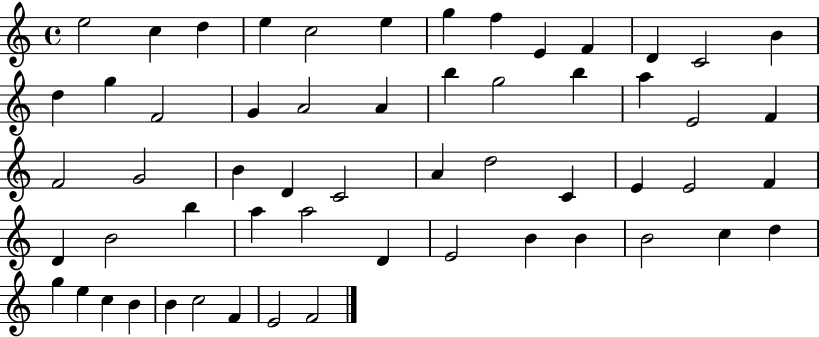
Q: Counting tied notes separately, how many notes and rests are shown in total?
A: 57